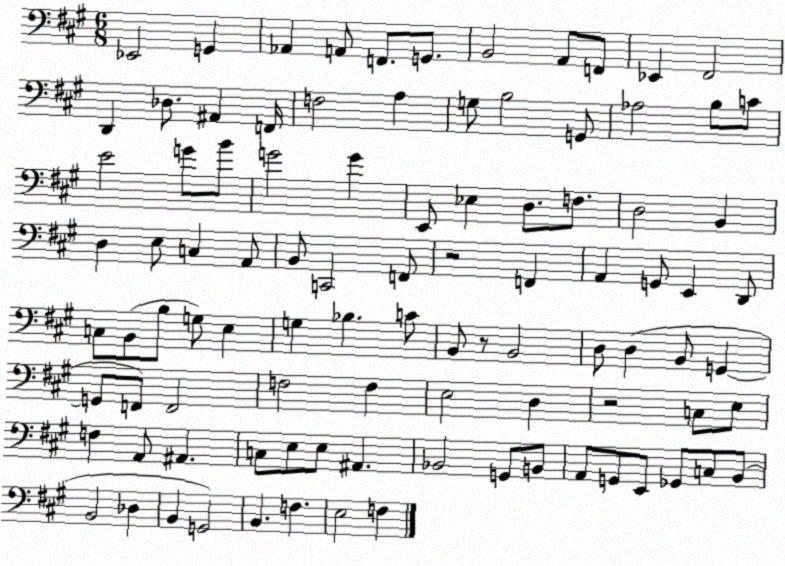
X:1
T:
M:6/8
L:1/8
K:A clef=bass
_E,,4 =G,,2 | _A,,2 =A,, =F,,3/2 =G,,3/2 | B,,4 A,, =F,, | _E,,2 F,,4 |
D,,2 _D,3/2 ^A,,2 =F,,/2 | =F,4 A,2 | =G, B,4 =G,, | _A,4 B, =C |
E4 =G B | =G4 =G2 | E,, _E,2 D,3/2 =F,3/2 | D,4 B,,2 |
D,2 E, =C,2 A,, | B,, =C,,4 =F,, | z4 =F,,2 | A,,2 =G,, E,,2 D,, |
=C, (B,, B, =G,) E,2 | =G,2 _B,3 =C | B,, z B,,4 | D, (D,2 B,, =G,,2- |
=G,, =F,,) =F,,4 | =F,4 =F,2 | E,4 D,2 | z4 =C, E, |
=F,2 A,, ^A,,3 | =C, E, E, ^A,,3 | _B,,4 =G,, =B,, | A,, =G,, E,, _G,, =C, (B,, |
B,,4 _D,2 | B,,2 =G,,4) | B,,3 =F,3 | E,4 =F,2 |]